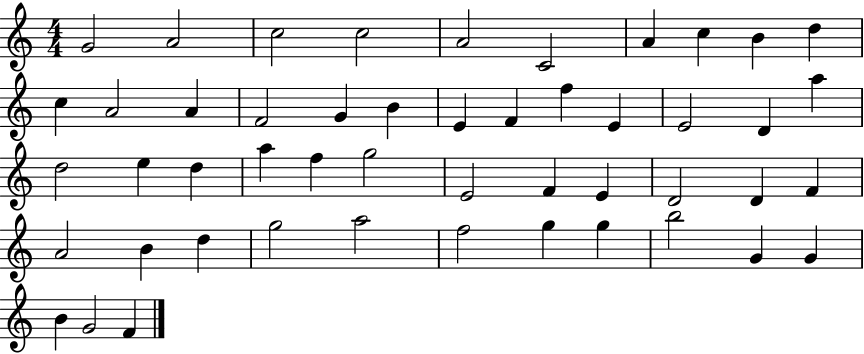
{
  \clef treble
  \numericTimeSignature
  \time 4/4
  \key c \major
  g'2 a'2 | c''2 c''2 | a'2 c'2 | a'4 c''4 b'4 d''4 | \break c''4 a'2 a'4 | f'2 g'4 b'4 | e'4 f'4 f''4 e'4 | e'2 d'4 a''4 | \break d''2 e''4 d''4 | a''4 f''4 g''2 | e'2 f'4 e'4 | d'2 d'4 f'4 | \break a'2 b'4 d''4 | g''2 a''2 | f''2 g''4 g''4 | b''2 g'4 g'4 | \break b'4 g'2 f'4 | \bar "|."
}